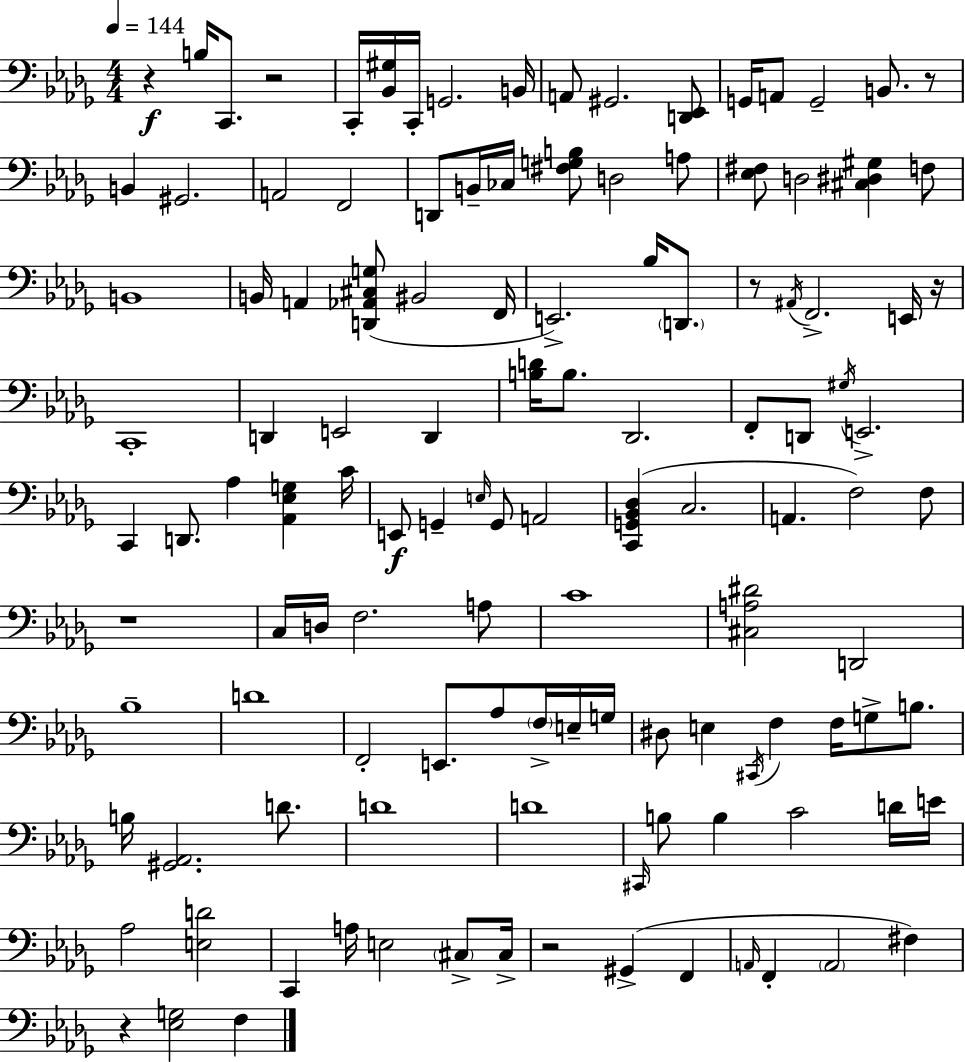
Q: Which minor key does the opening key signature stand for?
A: Bb minor